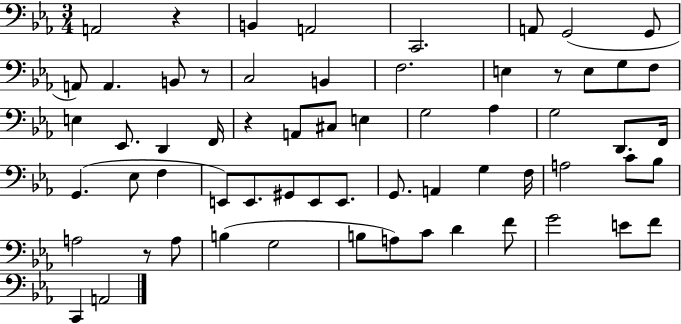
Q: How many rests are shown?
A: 5